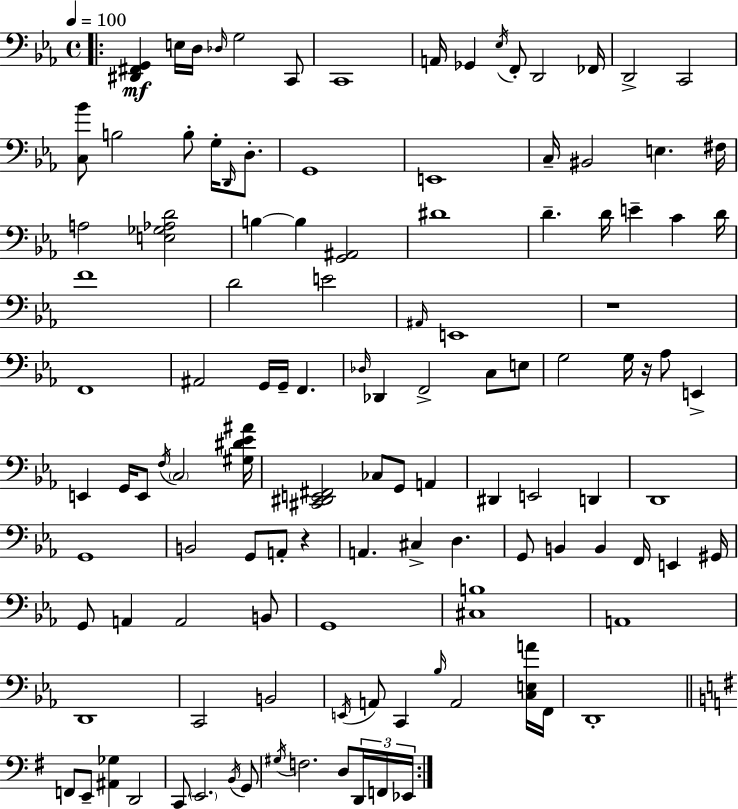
{
  \clef bass
  \time 4/4
  \defaultTimeSignature
  \key c \minor
  \tempo 4 = 100
  \repeat volta 2 { \bar ".|:" <dis, fis, g,>4\mf e16 d16 \grace { des16 } g2 c,8 | c,1 | a,16 ges,4 \acciaccatura { ees16 } f,8-. d,2 fes,16 | d,2-> c,2 | \break <c bes'>8 b2 b8-. g16-. \grace { d,16 } d8.-. | g,1 | e,1 | c16-- bis,2 e4. fis16 | \break a2 <e ges aes d'>2 | b4~ b4 <g, ais,>2 | dis'1 | d'4.-- d'16 e'4-- c'4 d'16 | \break f'1 | d'2 e'2 | \grace { ais,16 } e,1 | r1 | \break f,1 | ais,2 g,16 g,16-- f,4. | \grace { des16 } des,4 f,2-> c8 e8 | g2 g16 r16 aes8 e,4-> | \break e,4 g,16 e,8 \acciaccatura { f16 } \parenthesize c2 <gis dis' ees' ais'>16 | <cis, dis, e, fis,>2 ces8 g,8 a,4 | dis,4 e,2 d,4 | d,1 | \break g,1 | b,2 g,8 a,8-. r4 | a,4. cis4-> d4. | g,8 b,4 b,4 f,16 e,4 gis,16 | \break g,8 a,4 a,2 b,8 | g,1 | <cis b>1 | a,1 | \break d,1 | c,2 b,2 | \acciaccatura { e,16 } a,8 c,4 \grace { bes16 } a,2 <c e a'>16 f,16 | d,1-. | \break \bar "||" \break \key g \major f,8 e,8-- <ais, ges>4 d,2 | c,8 \parenthesize e,2. \acciaccatura { b,16 } g,8 | \acciaccatura { gis16 } f2. d8 \tuplet 3/2 { d,16 f,16 ees,16 } | }
}